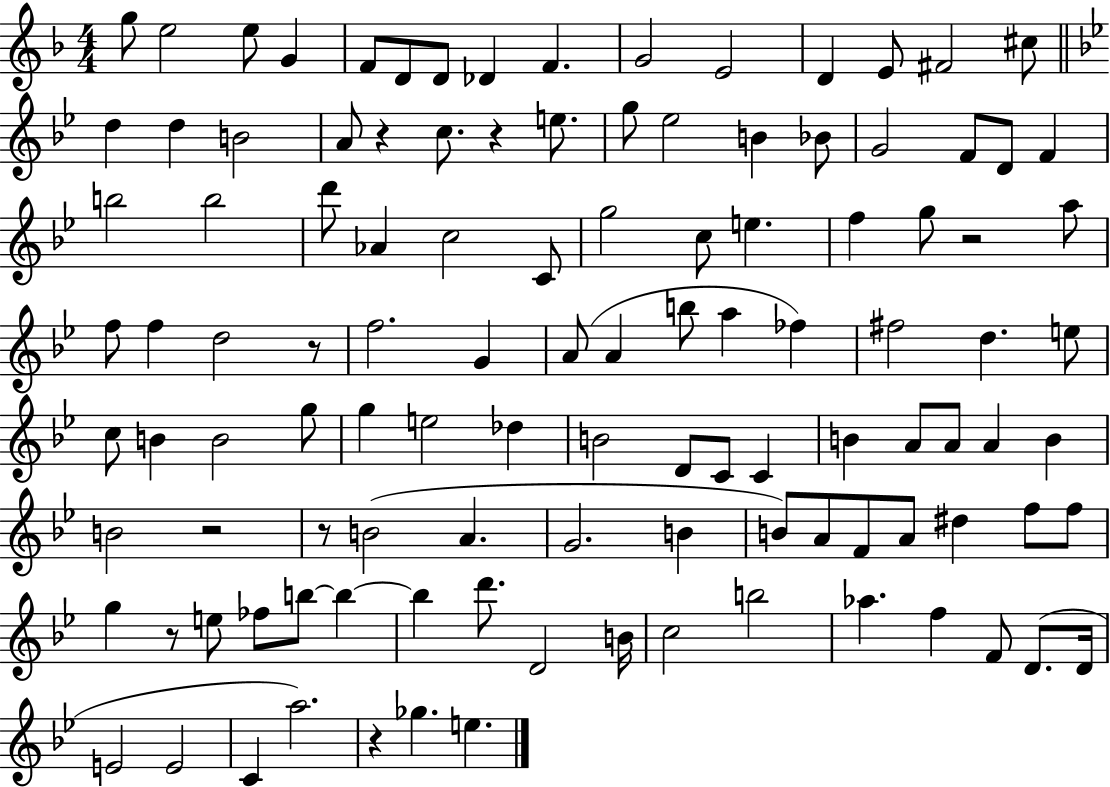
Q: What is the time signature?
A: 4/4